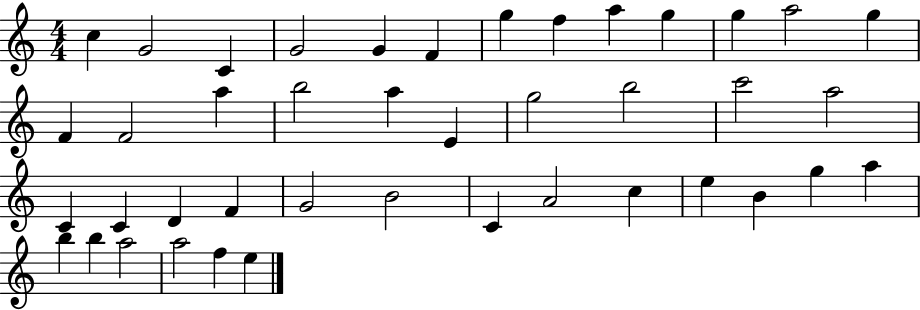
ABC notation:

X:1
T:
M:4/4
L:1/8
K:C
c2 G4 C2 | G4 G2 F2 | g2 f2 a2 g2 | g2 a4 g2 |
F2 F4 a2 | b4 a2 E2 | g4 b4 | c'4 a4 |
C2 C2 D2 F2 | G4 B4 | C2 A4 c2 | e2 B2 g2 a2 |
b2 b2 a4 | a4 f2 e2 |]